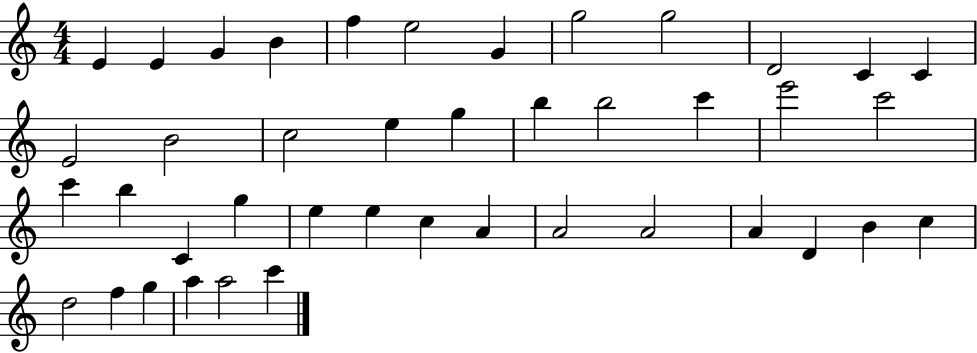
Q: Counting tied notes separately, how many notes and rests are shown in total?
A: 42